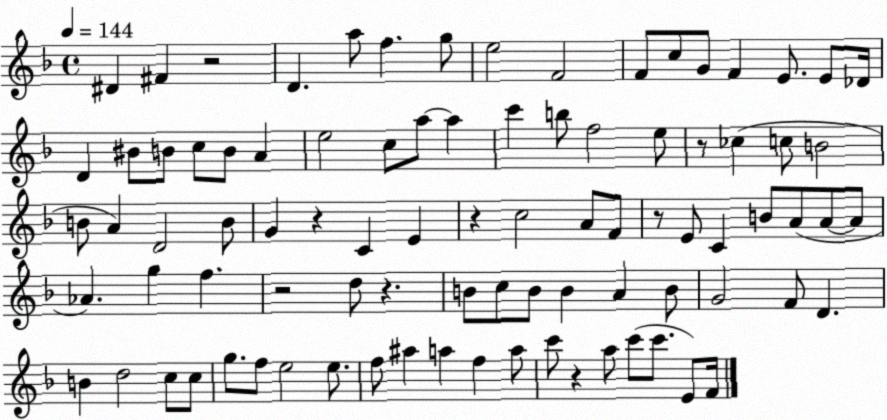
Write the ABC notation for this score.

X:1
T:
M:C
L:1/8
Q:1/4=144
K:F
^D2 ^F2 z4 | D3 a f3 g | e4 F4 | F c G F2 E3/2 E _D/2 |
D2 ^B =B c =B A2 | e4 c a- a2 | c'2 =b f4 e | z (_c2 =c =B4 |
=B A2) D4 =B | G2 z2 C2 E2 | z2 c4 A F | z E C2 =B (A A- A |
_A3) g2 f3 | z4 d z3 | =B c =B =B2 A2 =B | G4 F D3 |
=B2 d4 c c | g3/2 f e4 e3/2 | f ^a2 =a2 f2 =a | c' z2 a (c' c'3/2 E) F/2 |]